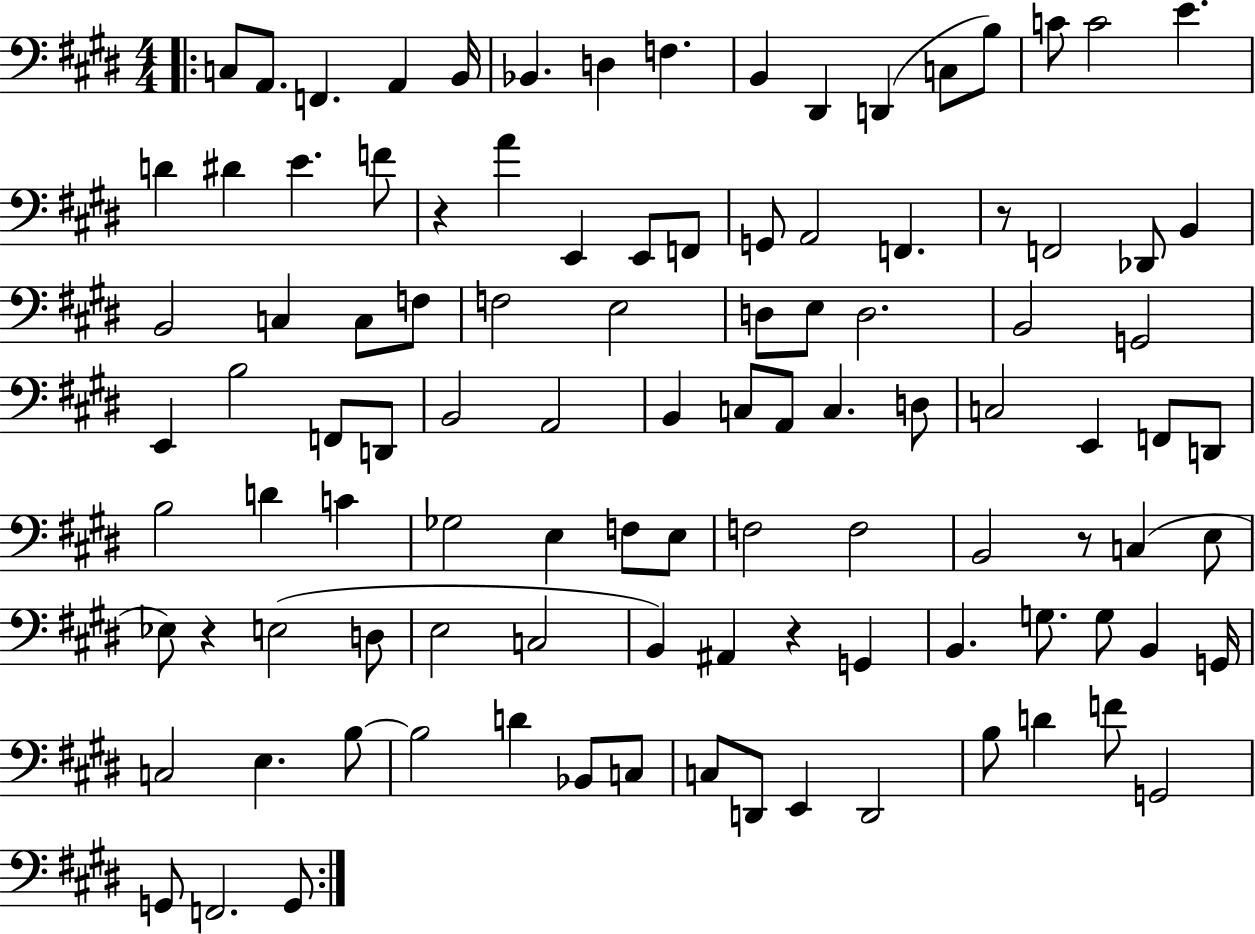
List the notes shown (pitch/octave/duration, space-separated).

C3/e A2/e. F2/q. A2/q B2/s Bb2/q. D3/q F3/q. B2/q D#2/q D2/q C3/e B3/e C4/e C4/h E4/q. D4/q D#4/q E4/q. F4/e R/q A4/q E2/q E2/e F2/e G2/e A2/h F2/q. R/e F2/h Db2/e B2/q B2/h C3/q C3/e F3/e F3/h E3/h D3/e E3/e D3/h. B2/h G2/h E2/q B3/h F2/e D2/e B2/h A2/h B2/q C3/e A2/e C3/q. D3/e C3/h E2/q F2/e D2/e B3/h D4/q C4/q Gb3/h E3/q F3/e E3/e F3/h F3/h B2/h R/e C3/q E3/e Eb3/e R/q E3/h D3/e E3/h C3/h B2/q A#2/q R/q G2/q B2/q. G3/e. G3/e B2/q G2/s C3/h E3/q. B3/e B3/h D4/q Bb2/e C3/e C3/e D2/e E2/q D2/h B3/e D4/q F4/e G2/h G2/e F2/h. G2/e